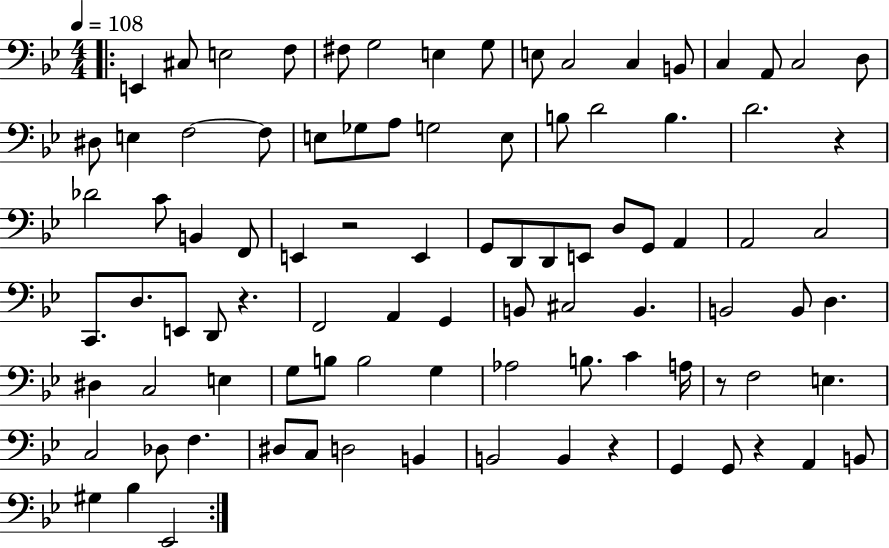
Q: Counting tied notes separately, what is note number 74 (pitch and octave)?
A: D#3